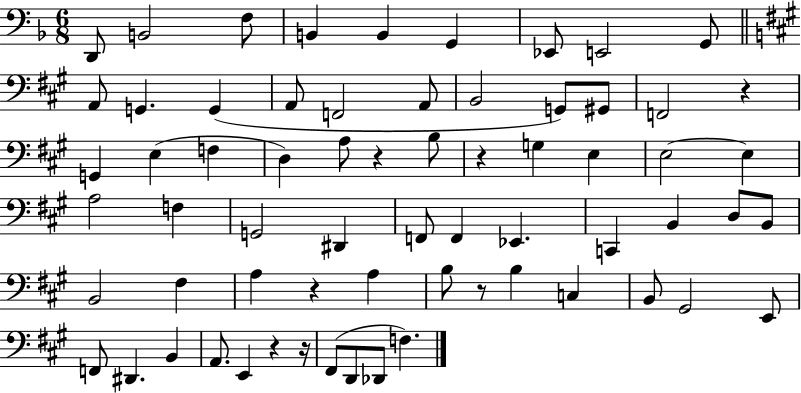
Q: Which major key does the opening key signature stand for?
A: F major